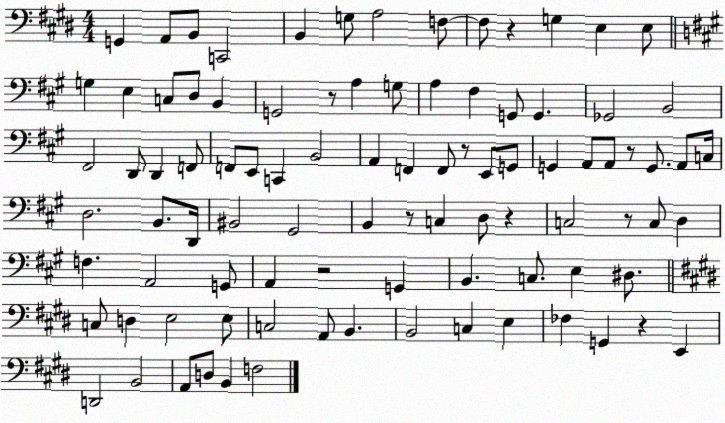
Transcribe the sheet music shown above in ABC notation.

X:1
T:
M:4/4
L:1/8
K:E clef=bass
=G,,2 A,, B,, =C,,4 | B,,2 =G, A,4 =F,- | =F, z2 =G,2 E,2 E, ||
K:A clef=bass
=G,2 E,2 =C, D, B,,2 | =G,,4 z A,2 =G, | A,2 F,2 =G,, =G,,3 | _G,,4 B,,4 |
F,,4 D,, D,,2 =F,, | =F,, E,, =C,,2 B,,4 | A,,2 =F,,2 =F,, z E,, =G,, | =G,,2 A,, A,, z =G,,3/2 A,, =C,/2 |
D,6 B,,3/2 D,,/2 | ^B,,4 G,,4 | B,,2 z =C,2 D, z2 | =C,4 z =C, D,2 |
=F,3 A,,4 =G,, | A,,2 z4 =G,,2 | B,,3 =C,3/2 E,2 ^D,3/2 ||
K:E clef=bass
=C, =D,2 E,4 E, | =C,4 A,, B,,3 | B,,4 =C,2 E,2 | _F,2 =G,,2 z2 E,,2 |
=D,,4 B,,4 | A,, =D, B,,2 =F,4 |]